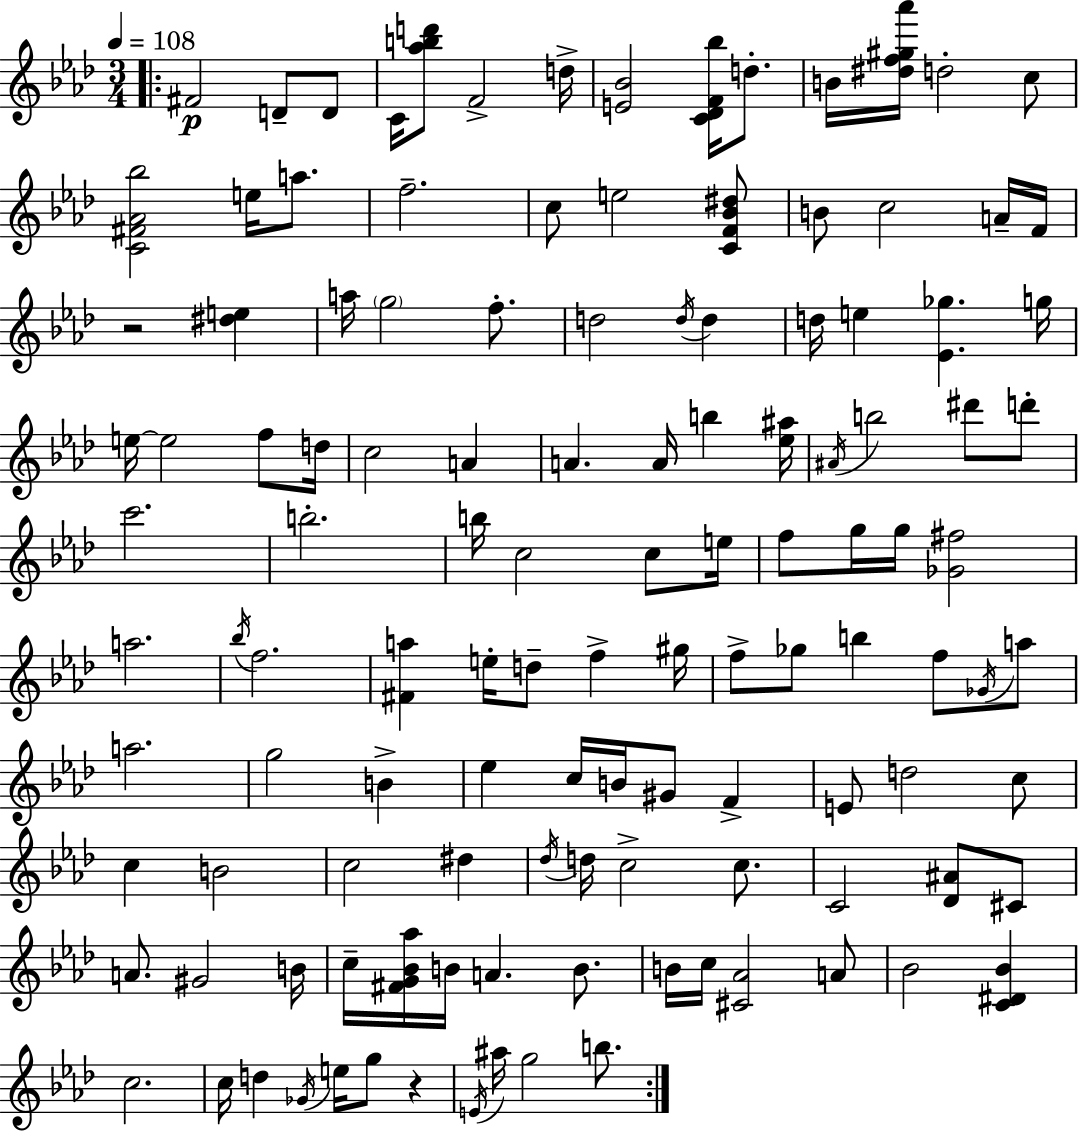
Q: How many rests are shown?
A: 2